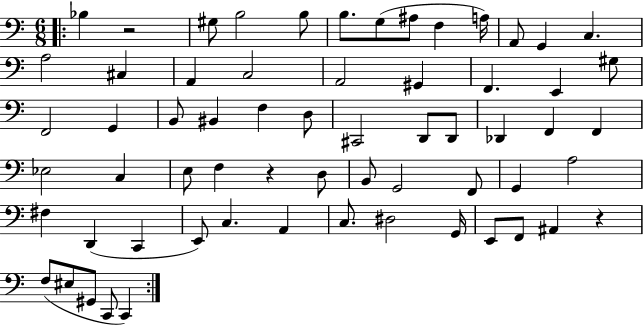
Bb3/q R/h G#3/e B3/h B3/e B3/e. G3/e A#3/e F3/q A3/s A2/e G2/q C3/q. A3/h C#3/q A2/q C3/h A2/h G#2/q F2/q. E2/q G#3/e F2/h G2/q B2/e B#2/q F3/q D3/e C#2/h D2/e D2/e Db2/q F2/q F2/q Eb3/h C3/q E3/e F3/q R/q D3/e B2/e G2/h F2/e G2/q A3/h F#3/q D2/q C2/q E2/e C3/q. A2/q C3/e. D#3/h G2/s E2/e F2/e A#2/q R/q F3/e E#3/e G#2/e C2/e C2/q